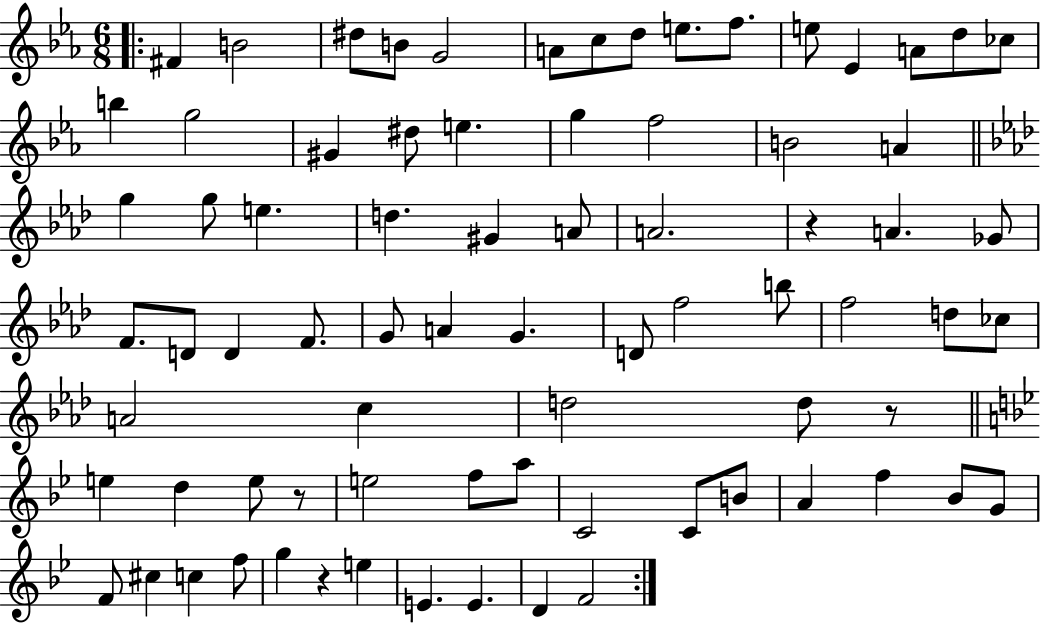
{
  \clef treble
  \numericTimeSignature
  \time 6/8
  \key ees \major
  \repeat volta 2 { \bar ".|:" fis'4 b'2 | dis''8 b'8 g'2 | a'8 c''8 d''8 e''8. f''8. | e''8 ees'4 a'8 d''8 ces''8 | \break b''4 g''2 | gis'4 dis''8 e''4. | g''4 f''2 | b'2 a'4 | \break \bar "||" \break \key f \minor g''4 g''8 e''4. | d''4. gis'4 a'8 | a'2. | r4 a'4. ges'8 | \break f'8. d'8 d'4 f'8. | g'8 a'4 g'4. | d'8 f''2 b''8 | f''2 d''8 ces''8 | \break a'2 c''4 | d''2 d''8 r8 | \bar "||" \break \key bes \major e''4 d''4 e''8 r8 | e''2 f''8 a''8 | c'2 c'8 b'8 | a'4 f''4 bes'8 g'8 | \break f'8 cis''4 c''4 f''8 | g''4 r4 e''4 | e'4. e'4. | d'4 f'2 | \break }
}